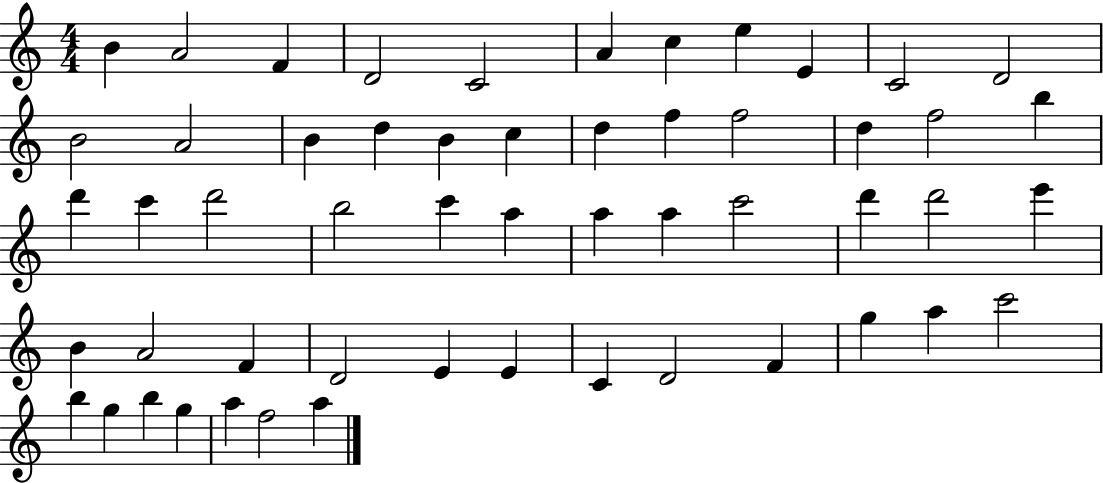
{
  \clef treble
  \numericTimeSignature
  \time 4/4
  \key c \major
  b'4 a'2 f'4 | d'2 c'2 | a'4 c''4 e''4 e'4 | c'2 d'2 | \break b'2 a'2 | b'4 d''4 b'4 c''4 | d''4 f''4 f''2 | d''4 f''2 b''4 | \break d'''4 c'''4 d'''2 | b''2 c'''4 a''4 | a''4 a''4 c'''2 | d'''4 d'''2 e'''4 | \break b'4 a'2 f'4 | d'2 e'4 e'4 | c'4 d'2 f'4 | g''4 a''4 c'''2 | \break b''4 g''4 b''4 g''4 | a''4 f''2 a''4 | \bar "|."
}